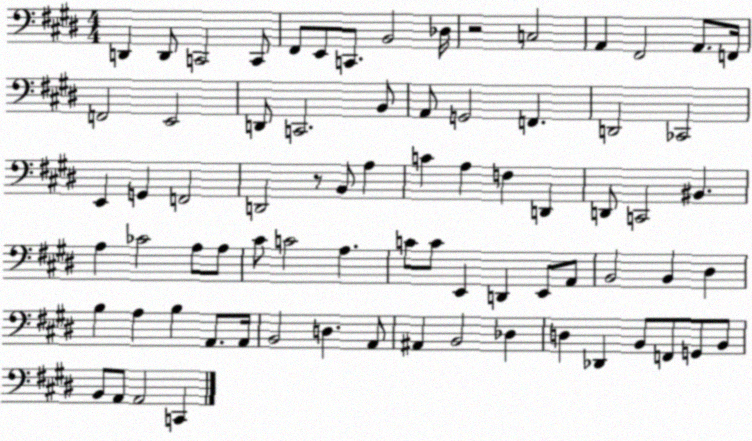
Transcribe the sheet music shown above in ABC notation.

X:1
T:
M:4/4
L:1/8
K:E clef=bass
=D,,2 =D,, =C,,4 =C,, | F,, E,, =C,,3/2 B,,4 _D,/2 | z4 =C,4 | A,,2 F,,4 A,,3/2 =F,,/2 |
=F,,4 E,,4 | =D,, =C,,6 B,, | A,, =G,,4 =F,,3 | =D,,4 _C,,4 |
E,,2 =G,,2 =F,,4 | =D,,4 z B,, A,2 | =C2 A,2 =F,2 =D,,2 | =D,, =C,,4 ^B,,3 |
A,2 _C4 A, A, | C =C4 A,3 | =C =C E,,2 =D,,2 E,, A,, | B,,4 B,,2 D,2 |
B,2 A,2 B,2 A,,3/2 A,,/2 | B,,4 =D,3 A,, | ^A,,2 B,,4 _D,2 | =D,2 _D,,2 B,, =F,, =G,, B,, |
B,, A,, A,,4 =C,,2 |]